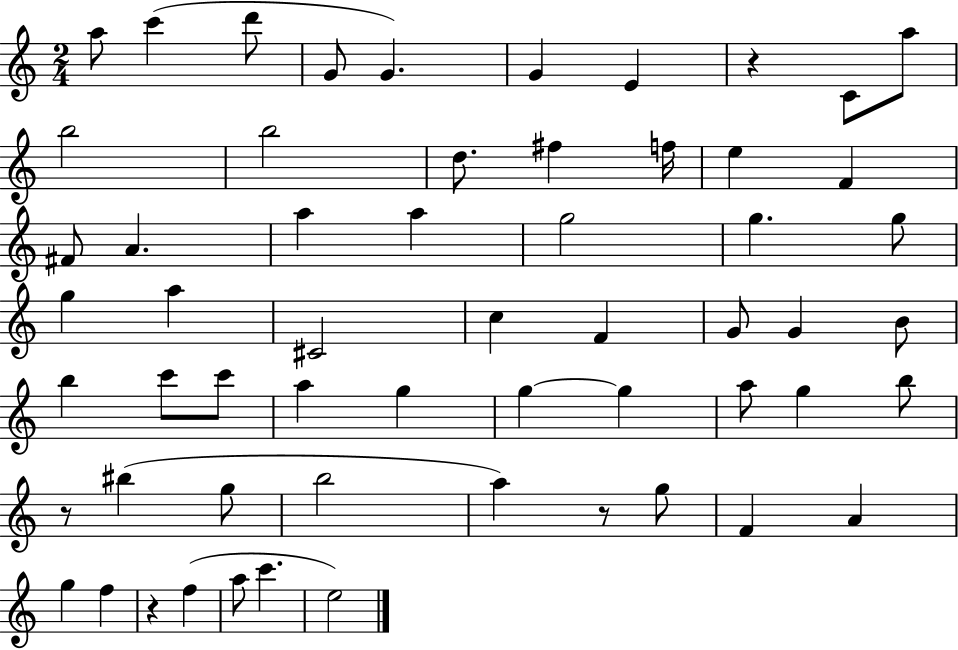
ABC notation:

X:1
T:
M:2/4
L:1/8
K:C
a (c'2 d' | G G3) | G2 E2 | z2 C a |
b4 | b4 | d3/2 ^f2 =f/2 | e2 F2 |
^F A3 | a2 a2 | g4 | g3 g |
g2 a2 | ^C4 | c2 F2 | G G2 B |
b2 c' c' | a2 g2 | g2- g2 | a g2 b |
z (^b2 g | b4 | a2) z g | F2 A2 |
g2 f2 | z2 (f2 | a c'3 | e4) |]